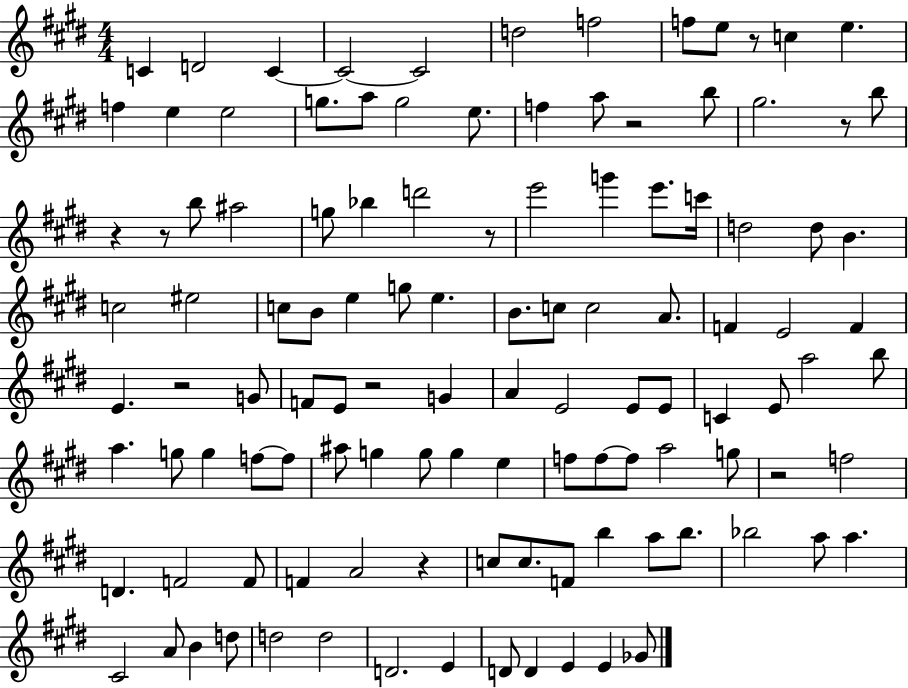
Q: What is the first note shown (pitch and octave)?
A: C4